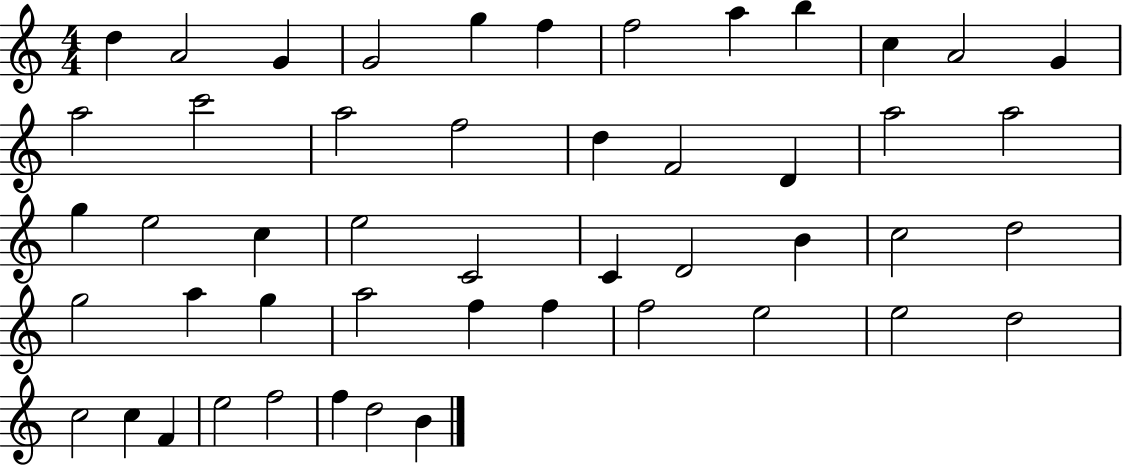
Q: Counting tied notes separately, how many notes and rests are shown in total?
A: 49